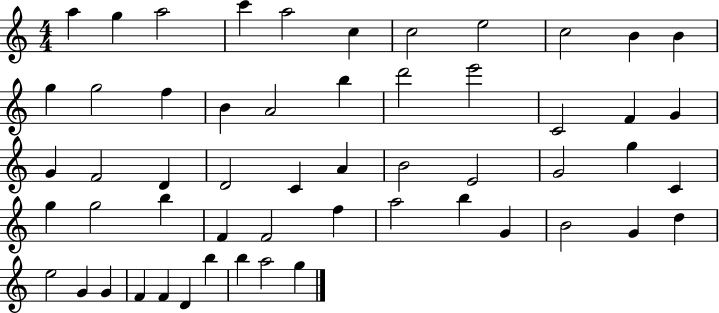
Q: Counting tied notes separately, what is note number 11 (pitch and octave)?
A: B4